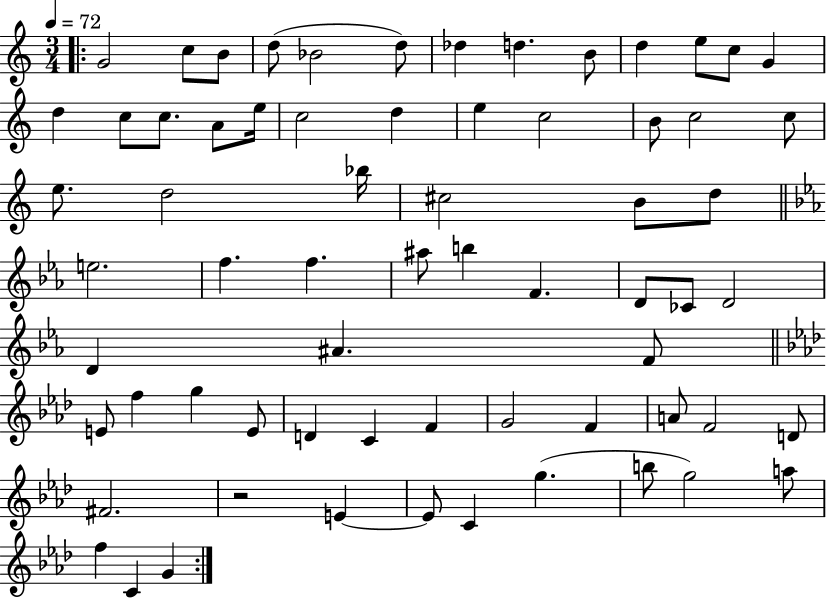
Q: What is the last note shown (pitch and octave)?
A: G4